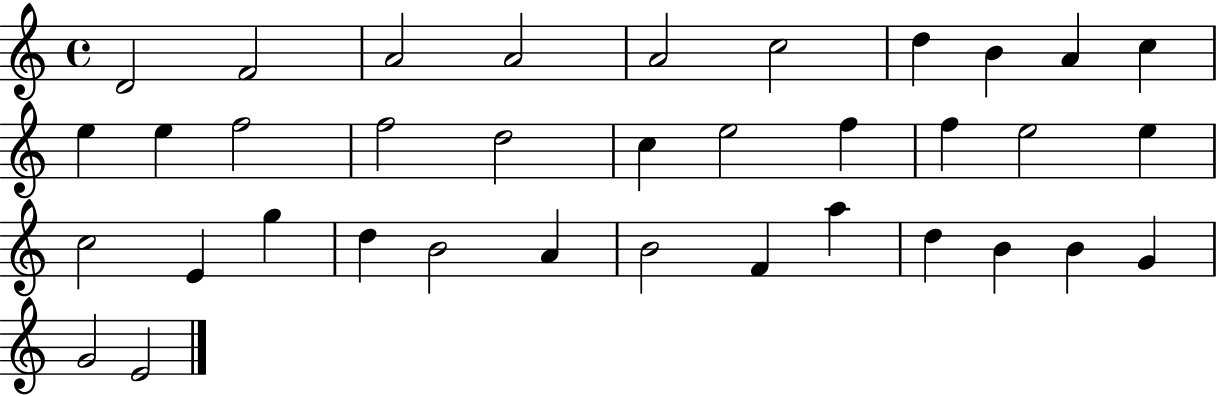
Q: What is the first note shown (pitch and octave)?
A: D4